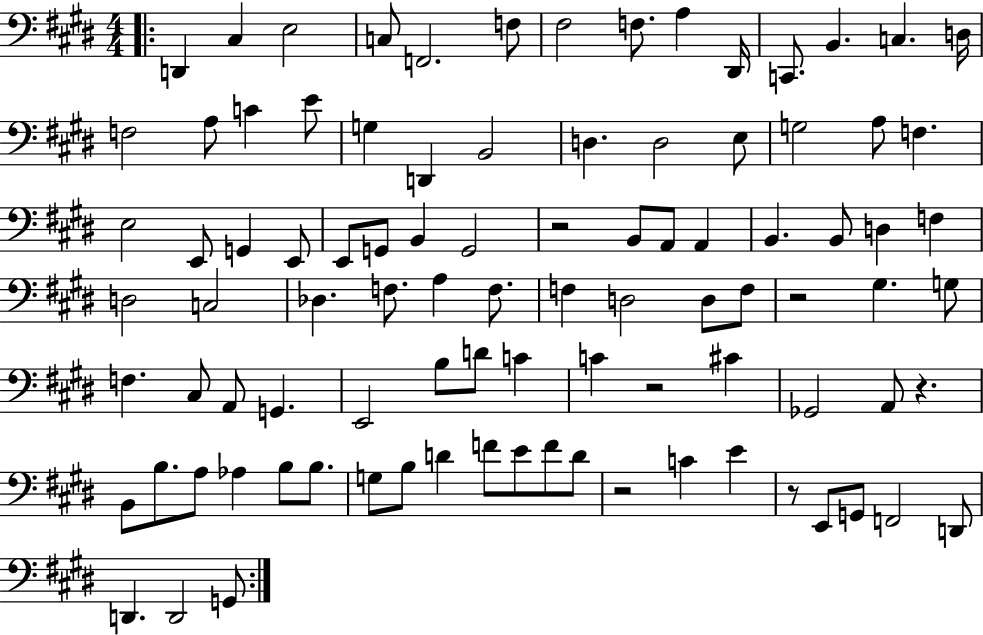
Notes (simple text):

D2/q C#3/q E3/h C3/e F2/h. F3/e F#3/h F3/e. A3/q D#2/s C2/e. B2/q. C3/q. D3/s F3/h A3/e C4/q E4/e G3/q D2/q B2/h D3/q. D3/h E3/e G3/h A3/e F3/q. E3/h E2/e G2/q E2/e E2/e G2/e B2/q G2/h R/h B2/e A2/e A2/q B2/q. B2/e D3/q F3/q D3/h C3/h Db3/q. F3/e. A3/q F3/e. F3/q D3/h D3/e F3/e R/h G#3/q. G3/e F3/q. C#3/e A2/e G2/q. E2/h B3/e D4/e C4/q C4/q R/h C#4/q Gb2/h A2/e R/q. B2/e B3/e. A3/e Ab3/q B3/e B3/e. G3/e B3/e D4/q F4/e E4/e F4/e D4/e R/h C4/q E4/q R/e E2/e G2/e F2/h D2/e D2/q. D2/h G2/e